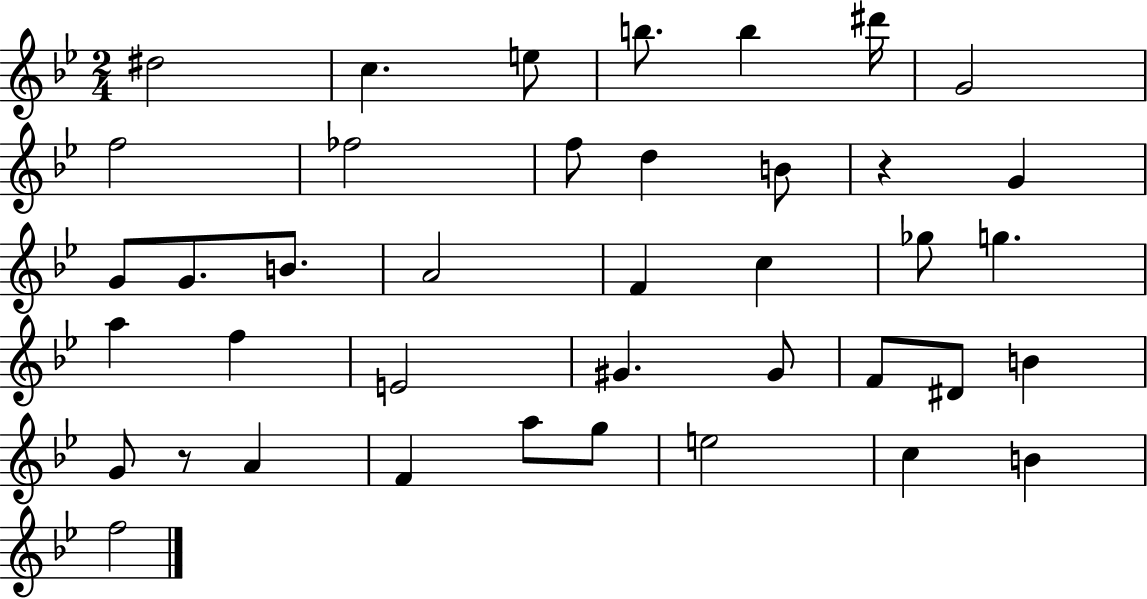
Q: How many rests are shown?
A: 2